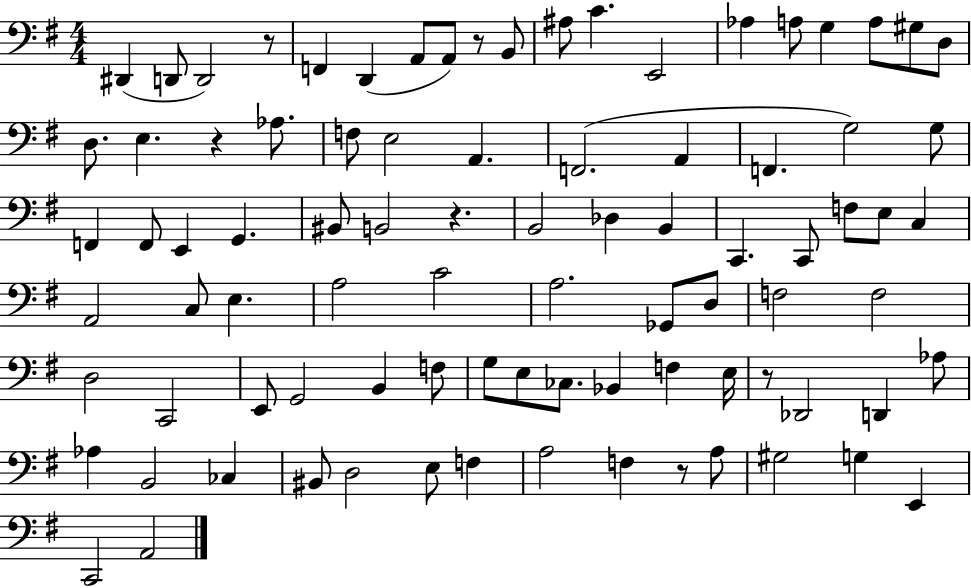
X:1
T:
M:4/4
L:1/8
K:G clef=bass
(^D,,2 =D,, =D,,4) z | =F,,2 (D,,2 A,, A,,) z B,, | ^A, C3 E,,4 | _A,2 =A, G,2 =A, ^G, D, |
D,3/2 E,3 z2 _A,3/2 | =F, E,4 A,,3 | (=F,,6 A,,2 | =F,,3 G,4) G, |
=F,,2 =F,, E,,2 G,,3 | ^B,, =B,,4 z3 | B,,4 _D,2 B,,2 | C,,3 C,, =F, E, C,2 |
A,,4 C, E,3 | A,4 C4 | A,6 _G,, D, | =F,4 =F,4 |
D,4 C,,4 | E,, G,,4 B,,2 =F, | G, E, _C,3/2 _B,,2 =F,2 E,/2 | z _D,,4 =D,,2 _A, |
_A,2 B,,4 _C,2 | ^B,, D,4 E, =F,2 | A,4 =F,2 z A, | ^G,4 =G,2 E,,2 |
C,,4 A,,4 |]